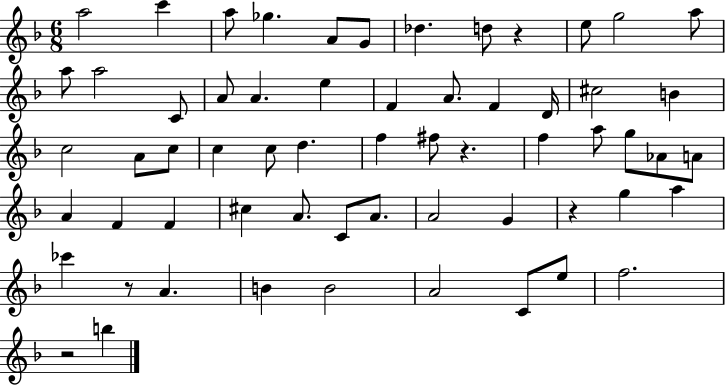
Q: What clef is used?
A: treble